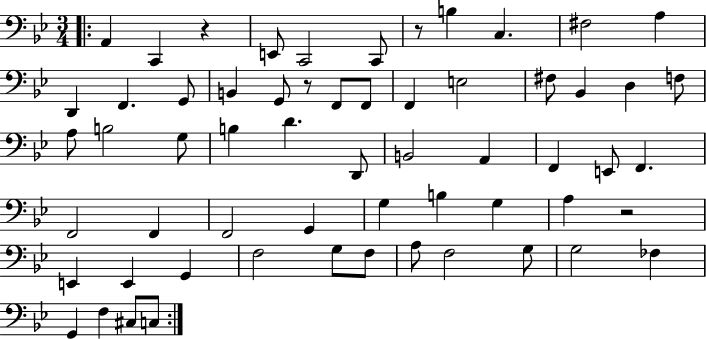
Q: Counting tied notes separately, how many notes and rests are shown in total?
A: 60